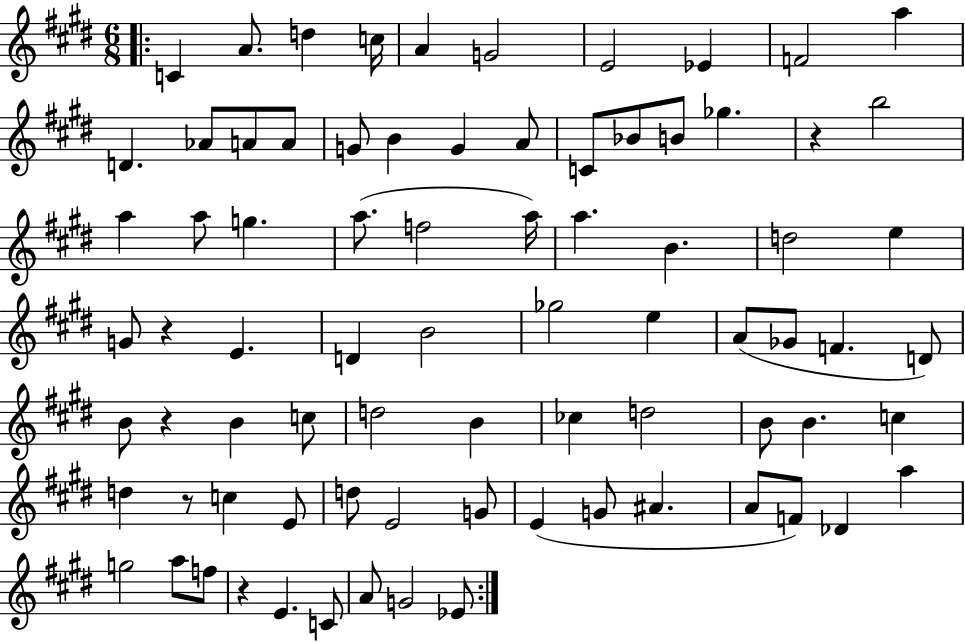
{
  \clef treble
  \numericTimeSignature
  \time 6/8
  \key e \major
  \repeat volta 2 { \bar ".|:" c'4 a'8. d''4 c''16 | a'4 g'2 | e'2 ees'4 | f'2 a''4 | \break d'4. aes'8 a'8 a'8 | g'8 b'4 g'4 a'8 | c'8 bes'8 b'8 ges''4. | r4 b''2 | \break a''4 a''8 g''4. | a''8.( f''2 a''16) | a''4. b'4. | d''2 e''4 | \break g'8 r4 e'4. | d'4 b'2 | ges''2 e''4 | a'8( ges'8 f'4. d'8) | \break b'8 r4 b'4 c''8 | d''2 b'4 | ces''4 d''2 | b'8 b'4. c''4 | \break d''4 r8 c''4 e'8 | d''8 e'2 g'8 | e'4( g'8 ais'4. | a'8 f'8) des'4 a''4 | \break g''2 a''8 f''8 | r4 e'4. c'8 | a'8 g'2 ees'8 | }
}